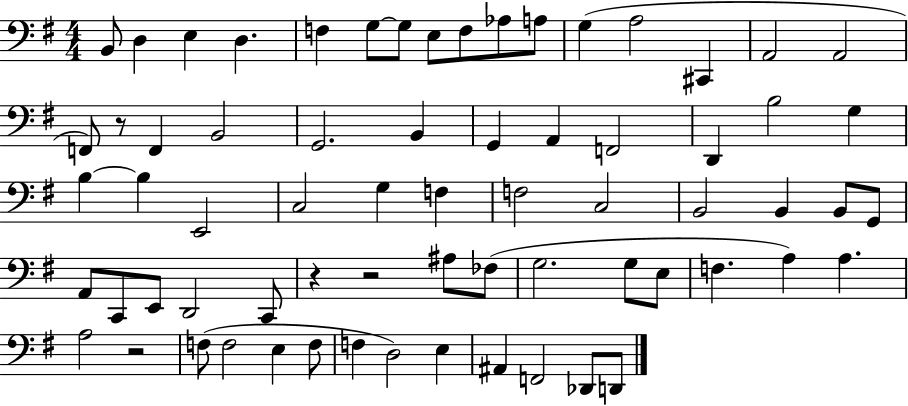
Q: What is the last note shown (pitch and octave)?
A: D2